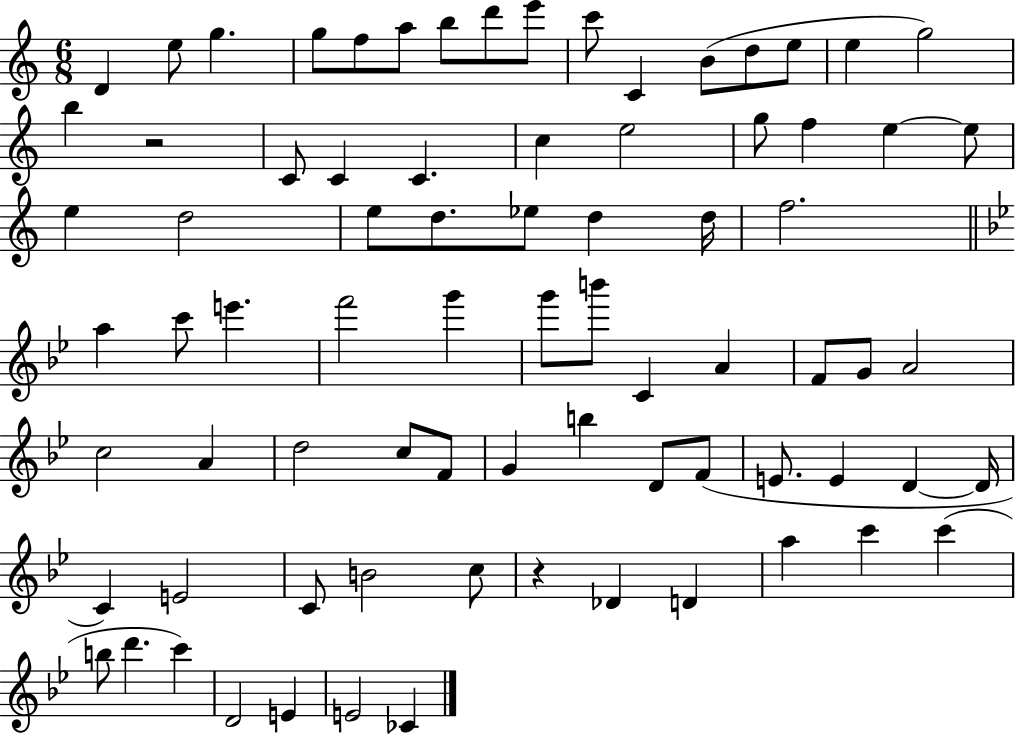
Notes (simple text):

D4/q E5/e G5/q. G5/e F5/e A5/e B5/e D6/e E6/e C6/e C4/q B4/e D5/e E5/e E5/q G5/h B5/q R/h C4/e C4/q C4/q. C5/q E5/h G5/e F5/q E5/q E5/e E5/q D5/h E5/e D5/e. Eb5/e D5/q D5/s F5/h. A5/q C6/e E6/q. F6/h G6/q G6/e B6/e C4/q A4/q F4/e G4/e A4/h C5/h A4/q D5/h C5/e F4/e G4/q B5/q D4/e F4/e E4/e. E4/q D4/q D4/s C4/q E4/h C4/e B4/h C5/e R/q Db4/q D4/q A5/q C6/q C6/q B5/e D6/q. C6/q D4/h E4/q E4/h Cb4/q